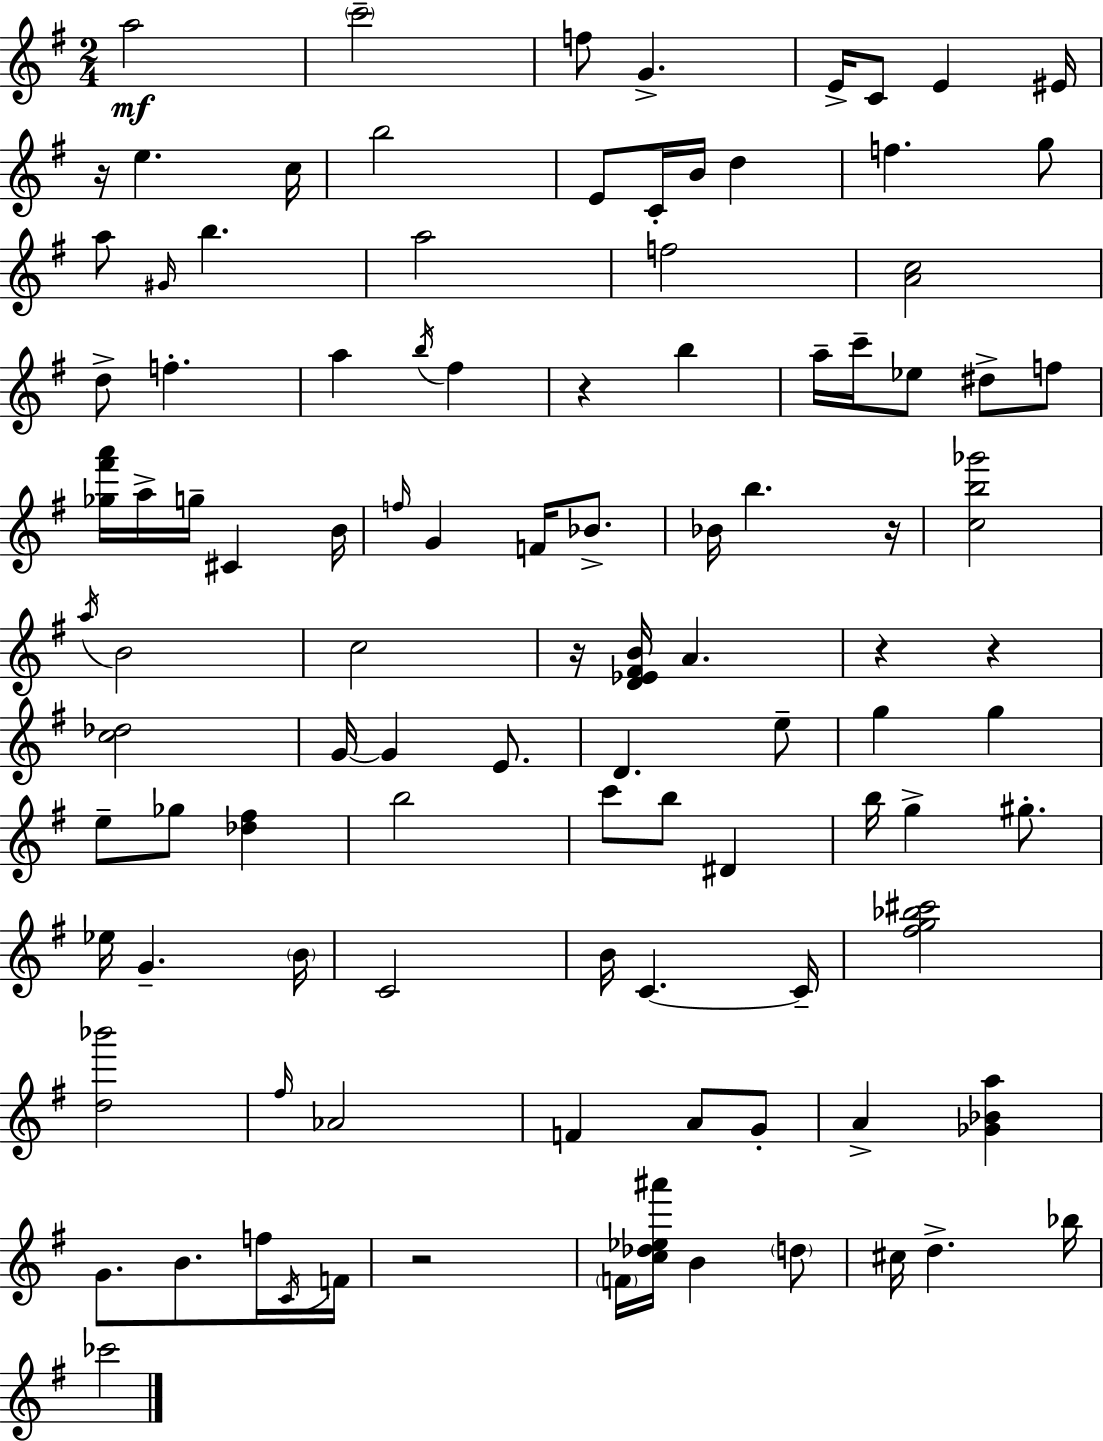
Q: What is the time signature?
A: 2/4